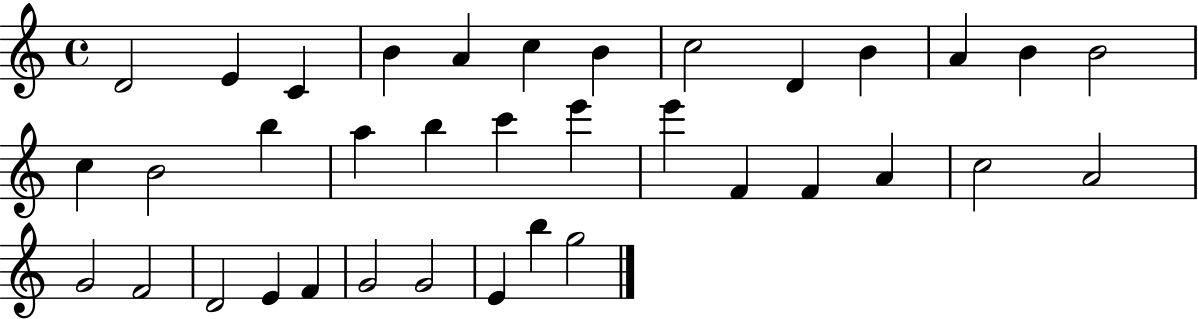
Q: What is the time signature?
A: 4/4